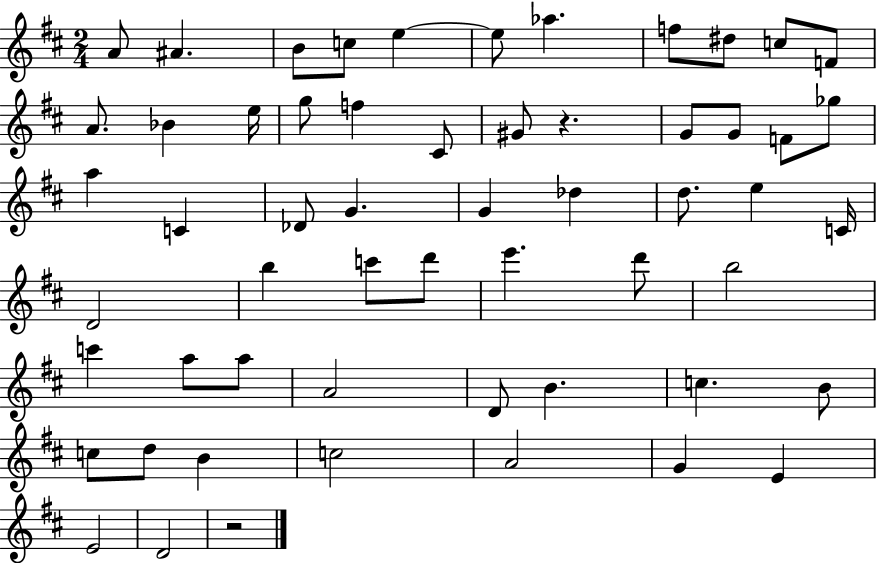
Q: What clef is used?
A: treble